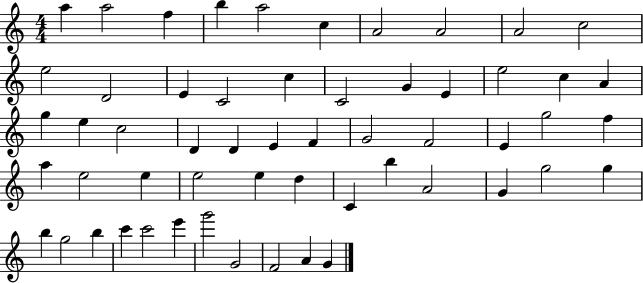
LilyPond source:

{
  \clef treble
  \numericTimeSignature
  \time 4/4
  \key c \major
  a''4 a''2 f''4 | b''4 a''2 c''4 | a'2 a'2 | a'2 c''2 | \break e''2 d'2 | e'4 c'2 c''4 | c'2 g'4 e'4 | e''2 c''4 a'4 | \break g''4 e''4 c''2 | d'4 d'4 e'4 f'4 | g'2 f'2 | e'4 g''2 f''4 | \break a''4 e''2 e''4 | e''2 e''4 d''4 | c'4 b''4 a'2 | g'4 g''2 g''4 | \break b''4 g''2 b''4 | c'''4 c'''2 e'''4 | g'''2 g'2 | f'2 a'4 g'4 | \break \bar "|."
}